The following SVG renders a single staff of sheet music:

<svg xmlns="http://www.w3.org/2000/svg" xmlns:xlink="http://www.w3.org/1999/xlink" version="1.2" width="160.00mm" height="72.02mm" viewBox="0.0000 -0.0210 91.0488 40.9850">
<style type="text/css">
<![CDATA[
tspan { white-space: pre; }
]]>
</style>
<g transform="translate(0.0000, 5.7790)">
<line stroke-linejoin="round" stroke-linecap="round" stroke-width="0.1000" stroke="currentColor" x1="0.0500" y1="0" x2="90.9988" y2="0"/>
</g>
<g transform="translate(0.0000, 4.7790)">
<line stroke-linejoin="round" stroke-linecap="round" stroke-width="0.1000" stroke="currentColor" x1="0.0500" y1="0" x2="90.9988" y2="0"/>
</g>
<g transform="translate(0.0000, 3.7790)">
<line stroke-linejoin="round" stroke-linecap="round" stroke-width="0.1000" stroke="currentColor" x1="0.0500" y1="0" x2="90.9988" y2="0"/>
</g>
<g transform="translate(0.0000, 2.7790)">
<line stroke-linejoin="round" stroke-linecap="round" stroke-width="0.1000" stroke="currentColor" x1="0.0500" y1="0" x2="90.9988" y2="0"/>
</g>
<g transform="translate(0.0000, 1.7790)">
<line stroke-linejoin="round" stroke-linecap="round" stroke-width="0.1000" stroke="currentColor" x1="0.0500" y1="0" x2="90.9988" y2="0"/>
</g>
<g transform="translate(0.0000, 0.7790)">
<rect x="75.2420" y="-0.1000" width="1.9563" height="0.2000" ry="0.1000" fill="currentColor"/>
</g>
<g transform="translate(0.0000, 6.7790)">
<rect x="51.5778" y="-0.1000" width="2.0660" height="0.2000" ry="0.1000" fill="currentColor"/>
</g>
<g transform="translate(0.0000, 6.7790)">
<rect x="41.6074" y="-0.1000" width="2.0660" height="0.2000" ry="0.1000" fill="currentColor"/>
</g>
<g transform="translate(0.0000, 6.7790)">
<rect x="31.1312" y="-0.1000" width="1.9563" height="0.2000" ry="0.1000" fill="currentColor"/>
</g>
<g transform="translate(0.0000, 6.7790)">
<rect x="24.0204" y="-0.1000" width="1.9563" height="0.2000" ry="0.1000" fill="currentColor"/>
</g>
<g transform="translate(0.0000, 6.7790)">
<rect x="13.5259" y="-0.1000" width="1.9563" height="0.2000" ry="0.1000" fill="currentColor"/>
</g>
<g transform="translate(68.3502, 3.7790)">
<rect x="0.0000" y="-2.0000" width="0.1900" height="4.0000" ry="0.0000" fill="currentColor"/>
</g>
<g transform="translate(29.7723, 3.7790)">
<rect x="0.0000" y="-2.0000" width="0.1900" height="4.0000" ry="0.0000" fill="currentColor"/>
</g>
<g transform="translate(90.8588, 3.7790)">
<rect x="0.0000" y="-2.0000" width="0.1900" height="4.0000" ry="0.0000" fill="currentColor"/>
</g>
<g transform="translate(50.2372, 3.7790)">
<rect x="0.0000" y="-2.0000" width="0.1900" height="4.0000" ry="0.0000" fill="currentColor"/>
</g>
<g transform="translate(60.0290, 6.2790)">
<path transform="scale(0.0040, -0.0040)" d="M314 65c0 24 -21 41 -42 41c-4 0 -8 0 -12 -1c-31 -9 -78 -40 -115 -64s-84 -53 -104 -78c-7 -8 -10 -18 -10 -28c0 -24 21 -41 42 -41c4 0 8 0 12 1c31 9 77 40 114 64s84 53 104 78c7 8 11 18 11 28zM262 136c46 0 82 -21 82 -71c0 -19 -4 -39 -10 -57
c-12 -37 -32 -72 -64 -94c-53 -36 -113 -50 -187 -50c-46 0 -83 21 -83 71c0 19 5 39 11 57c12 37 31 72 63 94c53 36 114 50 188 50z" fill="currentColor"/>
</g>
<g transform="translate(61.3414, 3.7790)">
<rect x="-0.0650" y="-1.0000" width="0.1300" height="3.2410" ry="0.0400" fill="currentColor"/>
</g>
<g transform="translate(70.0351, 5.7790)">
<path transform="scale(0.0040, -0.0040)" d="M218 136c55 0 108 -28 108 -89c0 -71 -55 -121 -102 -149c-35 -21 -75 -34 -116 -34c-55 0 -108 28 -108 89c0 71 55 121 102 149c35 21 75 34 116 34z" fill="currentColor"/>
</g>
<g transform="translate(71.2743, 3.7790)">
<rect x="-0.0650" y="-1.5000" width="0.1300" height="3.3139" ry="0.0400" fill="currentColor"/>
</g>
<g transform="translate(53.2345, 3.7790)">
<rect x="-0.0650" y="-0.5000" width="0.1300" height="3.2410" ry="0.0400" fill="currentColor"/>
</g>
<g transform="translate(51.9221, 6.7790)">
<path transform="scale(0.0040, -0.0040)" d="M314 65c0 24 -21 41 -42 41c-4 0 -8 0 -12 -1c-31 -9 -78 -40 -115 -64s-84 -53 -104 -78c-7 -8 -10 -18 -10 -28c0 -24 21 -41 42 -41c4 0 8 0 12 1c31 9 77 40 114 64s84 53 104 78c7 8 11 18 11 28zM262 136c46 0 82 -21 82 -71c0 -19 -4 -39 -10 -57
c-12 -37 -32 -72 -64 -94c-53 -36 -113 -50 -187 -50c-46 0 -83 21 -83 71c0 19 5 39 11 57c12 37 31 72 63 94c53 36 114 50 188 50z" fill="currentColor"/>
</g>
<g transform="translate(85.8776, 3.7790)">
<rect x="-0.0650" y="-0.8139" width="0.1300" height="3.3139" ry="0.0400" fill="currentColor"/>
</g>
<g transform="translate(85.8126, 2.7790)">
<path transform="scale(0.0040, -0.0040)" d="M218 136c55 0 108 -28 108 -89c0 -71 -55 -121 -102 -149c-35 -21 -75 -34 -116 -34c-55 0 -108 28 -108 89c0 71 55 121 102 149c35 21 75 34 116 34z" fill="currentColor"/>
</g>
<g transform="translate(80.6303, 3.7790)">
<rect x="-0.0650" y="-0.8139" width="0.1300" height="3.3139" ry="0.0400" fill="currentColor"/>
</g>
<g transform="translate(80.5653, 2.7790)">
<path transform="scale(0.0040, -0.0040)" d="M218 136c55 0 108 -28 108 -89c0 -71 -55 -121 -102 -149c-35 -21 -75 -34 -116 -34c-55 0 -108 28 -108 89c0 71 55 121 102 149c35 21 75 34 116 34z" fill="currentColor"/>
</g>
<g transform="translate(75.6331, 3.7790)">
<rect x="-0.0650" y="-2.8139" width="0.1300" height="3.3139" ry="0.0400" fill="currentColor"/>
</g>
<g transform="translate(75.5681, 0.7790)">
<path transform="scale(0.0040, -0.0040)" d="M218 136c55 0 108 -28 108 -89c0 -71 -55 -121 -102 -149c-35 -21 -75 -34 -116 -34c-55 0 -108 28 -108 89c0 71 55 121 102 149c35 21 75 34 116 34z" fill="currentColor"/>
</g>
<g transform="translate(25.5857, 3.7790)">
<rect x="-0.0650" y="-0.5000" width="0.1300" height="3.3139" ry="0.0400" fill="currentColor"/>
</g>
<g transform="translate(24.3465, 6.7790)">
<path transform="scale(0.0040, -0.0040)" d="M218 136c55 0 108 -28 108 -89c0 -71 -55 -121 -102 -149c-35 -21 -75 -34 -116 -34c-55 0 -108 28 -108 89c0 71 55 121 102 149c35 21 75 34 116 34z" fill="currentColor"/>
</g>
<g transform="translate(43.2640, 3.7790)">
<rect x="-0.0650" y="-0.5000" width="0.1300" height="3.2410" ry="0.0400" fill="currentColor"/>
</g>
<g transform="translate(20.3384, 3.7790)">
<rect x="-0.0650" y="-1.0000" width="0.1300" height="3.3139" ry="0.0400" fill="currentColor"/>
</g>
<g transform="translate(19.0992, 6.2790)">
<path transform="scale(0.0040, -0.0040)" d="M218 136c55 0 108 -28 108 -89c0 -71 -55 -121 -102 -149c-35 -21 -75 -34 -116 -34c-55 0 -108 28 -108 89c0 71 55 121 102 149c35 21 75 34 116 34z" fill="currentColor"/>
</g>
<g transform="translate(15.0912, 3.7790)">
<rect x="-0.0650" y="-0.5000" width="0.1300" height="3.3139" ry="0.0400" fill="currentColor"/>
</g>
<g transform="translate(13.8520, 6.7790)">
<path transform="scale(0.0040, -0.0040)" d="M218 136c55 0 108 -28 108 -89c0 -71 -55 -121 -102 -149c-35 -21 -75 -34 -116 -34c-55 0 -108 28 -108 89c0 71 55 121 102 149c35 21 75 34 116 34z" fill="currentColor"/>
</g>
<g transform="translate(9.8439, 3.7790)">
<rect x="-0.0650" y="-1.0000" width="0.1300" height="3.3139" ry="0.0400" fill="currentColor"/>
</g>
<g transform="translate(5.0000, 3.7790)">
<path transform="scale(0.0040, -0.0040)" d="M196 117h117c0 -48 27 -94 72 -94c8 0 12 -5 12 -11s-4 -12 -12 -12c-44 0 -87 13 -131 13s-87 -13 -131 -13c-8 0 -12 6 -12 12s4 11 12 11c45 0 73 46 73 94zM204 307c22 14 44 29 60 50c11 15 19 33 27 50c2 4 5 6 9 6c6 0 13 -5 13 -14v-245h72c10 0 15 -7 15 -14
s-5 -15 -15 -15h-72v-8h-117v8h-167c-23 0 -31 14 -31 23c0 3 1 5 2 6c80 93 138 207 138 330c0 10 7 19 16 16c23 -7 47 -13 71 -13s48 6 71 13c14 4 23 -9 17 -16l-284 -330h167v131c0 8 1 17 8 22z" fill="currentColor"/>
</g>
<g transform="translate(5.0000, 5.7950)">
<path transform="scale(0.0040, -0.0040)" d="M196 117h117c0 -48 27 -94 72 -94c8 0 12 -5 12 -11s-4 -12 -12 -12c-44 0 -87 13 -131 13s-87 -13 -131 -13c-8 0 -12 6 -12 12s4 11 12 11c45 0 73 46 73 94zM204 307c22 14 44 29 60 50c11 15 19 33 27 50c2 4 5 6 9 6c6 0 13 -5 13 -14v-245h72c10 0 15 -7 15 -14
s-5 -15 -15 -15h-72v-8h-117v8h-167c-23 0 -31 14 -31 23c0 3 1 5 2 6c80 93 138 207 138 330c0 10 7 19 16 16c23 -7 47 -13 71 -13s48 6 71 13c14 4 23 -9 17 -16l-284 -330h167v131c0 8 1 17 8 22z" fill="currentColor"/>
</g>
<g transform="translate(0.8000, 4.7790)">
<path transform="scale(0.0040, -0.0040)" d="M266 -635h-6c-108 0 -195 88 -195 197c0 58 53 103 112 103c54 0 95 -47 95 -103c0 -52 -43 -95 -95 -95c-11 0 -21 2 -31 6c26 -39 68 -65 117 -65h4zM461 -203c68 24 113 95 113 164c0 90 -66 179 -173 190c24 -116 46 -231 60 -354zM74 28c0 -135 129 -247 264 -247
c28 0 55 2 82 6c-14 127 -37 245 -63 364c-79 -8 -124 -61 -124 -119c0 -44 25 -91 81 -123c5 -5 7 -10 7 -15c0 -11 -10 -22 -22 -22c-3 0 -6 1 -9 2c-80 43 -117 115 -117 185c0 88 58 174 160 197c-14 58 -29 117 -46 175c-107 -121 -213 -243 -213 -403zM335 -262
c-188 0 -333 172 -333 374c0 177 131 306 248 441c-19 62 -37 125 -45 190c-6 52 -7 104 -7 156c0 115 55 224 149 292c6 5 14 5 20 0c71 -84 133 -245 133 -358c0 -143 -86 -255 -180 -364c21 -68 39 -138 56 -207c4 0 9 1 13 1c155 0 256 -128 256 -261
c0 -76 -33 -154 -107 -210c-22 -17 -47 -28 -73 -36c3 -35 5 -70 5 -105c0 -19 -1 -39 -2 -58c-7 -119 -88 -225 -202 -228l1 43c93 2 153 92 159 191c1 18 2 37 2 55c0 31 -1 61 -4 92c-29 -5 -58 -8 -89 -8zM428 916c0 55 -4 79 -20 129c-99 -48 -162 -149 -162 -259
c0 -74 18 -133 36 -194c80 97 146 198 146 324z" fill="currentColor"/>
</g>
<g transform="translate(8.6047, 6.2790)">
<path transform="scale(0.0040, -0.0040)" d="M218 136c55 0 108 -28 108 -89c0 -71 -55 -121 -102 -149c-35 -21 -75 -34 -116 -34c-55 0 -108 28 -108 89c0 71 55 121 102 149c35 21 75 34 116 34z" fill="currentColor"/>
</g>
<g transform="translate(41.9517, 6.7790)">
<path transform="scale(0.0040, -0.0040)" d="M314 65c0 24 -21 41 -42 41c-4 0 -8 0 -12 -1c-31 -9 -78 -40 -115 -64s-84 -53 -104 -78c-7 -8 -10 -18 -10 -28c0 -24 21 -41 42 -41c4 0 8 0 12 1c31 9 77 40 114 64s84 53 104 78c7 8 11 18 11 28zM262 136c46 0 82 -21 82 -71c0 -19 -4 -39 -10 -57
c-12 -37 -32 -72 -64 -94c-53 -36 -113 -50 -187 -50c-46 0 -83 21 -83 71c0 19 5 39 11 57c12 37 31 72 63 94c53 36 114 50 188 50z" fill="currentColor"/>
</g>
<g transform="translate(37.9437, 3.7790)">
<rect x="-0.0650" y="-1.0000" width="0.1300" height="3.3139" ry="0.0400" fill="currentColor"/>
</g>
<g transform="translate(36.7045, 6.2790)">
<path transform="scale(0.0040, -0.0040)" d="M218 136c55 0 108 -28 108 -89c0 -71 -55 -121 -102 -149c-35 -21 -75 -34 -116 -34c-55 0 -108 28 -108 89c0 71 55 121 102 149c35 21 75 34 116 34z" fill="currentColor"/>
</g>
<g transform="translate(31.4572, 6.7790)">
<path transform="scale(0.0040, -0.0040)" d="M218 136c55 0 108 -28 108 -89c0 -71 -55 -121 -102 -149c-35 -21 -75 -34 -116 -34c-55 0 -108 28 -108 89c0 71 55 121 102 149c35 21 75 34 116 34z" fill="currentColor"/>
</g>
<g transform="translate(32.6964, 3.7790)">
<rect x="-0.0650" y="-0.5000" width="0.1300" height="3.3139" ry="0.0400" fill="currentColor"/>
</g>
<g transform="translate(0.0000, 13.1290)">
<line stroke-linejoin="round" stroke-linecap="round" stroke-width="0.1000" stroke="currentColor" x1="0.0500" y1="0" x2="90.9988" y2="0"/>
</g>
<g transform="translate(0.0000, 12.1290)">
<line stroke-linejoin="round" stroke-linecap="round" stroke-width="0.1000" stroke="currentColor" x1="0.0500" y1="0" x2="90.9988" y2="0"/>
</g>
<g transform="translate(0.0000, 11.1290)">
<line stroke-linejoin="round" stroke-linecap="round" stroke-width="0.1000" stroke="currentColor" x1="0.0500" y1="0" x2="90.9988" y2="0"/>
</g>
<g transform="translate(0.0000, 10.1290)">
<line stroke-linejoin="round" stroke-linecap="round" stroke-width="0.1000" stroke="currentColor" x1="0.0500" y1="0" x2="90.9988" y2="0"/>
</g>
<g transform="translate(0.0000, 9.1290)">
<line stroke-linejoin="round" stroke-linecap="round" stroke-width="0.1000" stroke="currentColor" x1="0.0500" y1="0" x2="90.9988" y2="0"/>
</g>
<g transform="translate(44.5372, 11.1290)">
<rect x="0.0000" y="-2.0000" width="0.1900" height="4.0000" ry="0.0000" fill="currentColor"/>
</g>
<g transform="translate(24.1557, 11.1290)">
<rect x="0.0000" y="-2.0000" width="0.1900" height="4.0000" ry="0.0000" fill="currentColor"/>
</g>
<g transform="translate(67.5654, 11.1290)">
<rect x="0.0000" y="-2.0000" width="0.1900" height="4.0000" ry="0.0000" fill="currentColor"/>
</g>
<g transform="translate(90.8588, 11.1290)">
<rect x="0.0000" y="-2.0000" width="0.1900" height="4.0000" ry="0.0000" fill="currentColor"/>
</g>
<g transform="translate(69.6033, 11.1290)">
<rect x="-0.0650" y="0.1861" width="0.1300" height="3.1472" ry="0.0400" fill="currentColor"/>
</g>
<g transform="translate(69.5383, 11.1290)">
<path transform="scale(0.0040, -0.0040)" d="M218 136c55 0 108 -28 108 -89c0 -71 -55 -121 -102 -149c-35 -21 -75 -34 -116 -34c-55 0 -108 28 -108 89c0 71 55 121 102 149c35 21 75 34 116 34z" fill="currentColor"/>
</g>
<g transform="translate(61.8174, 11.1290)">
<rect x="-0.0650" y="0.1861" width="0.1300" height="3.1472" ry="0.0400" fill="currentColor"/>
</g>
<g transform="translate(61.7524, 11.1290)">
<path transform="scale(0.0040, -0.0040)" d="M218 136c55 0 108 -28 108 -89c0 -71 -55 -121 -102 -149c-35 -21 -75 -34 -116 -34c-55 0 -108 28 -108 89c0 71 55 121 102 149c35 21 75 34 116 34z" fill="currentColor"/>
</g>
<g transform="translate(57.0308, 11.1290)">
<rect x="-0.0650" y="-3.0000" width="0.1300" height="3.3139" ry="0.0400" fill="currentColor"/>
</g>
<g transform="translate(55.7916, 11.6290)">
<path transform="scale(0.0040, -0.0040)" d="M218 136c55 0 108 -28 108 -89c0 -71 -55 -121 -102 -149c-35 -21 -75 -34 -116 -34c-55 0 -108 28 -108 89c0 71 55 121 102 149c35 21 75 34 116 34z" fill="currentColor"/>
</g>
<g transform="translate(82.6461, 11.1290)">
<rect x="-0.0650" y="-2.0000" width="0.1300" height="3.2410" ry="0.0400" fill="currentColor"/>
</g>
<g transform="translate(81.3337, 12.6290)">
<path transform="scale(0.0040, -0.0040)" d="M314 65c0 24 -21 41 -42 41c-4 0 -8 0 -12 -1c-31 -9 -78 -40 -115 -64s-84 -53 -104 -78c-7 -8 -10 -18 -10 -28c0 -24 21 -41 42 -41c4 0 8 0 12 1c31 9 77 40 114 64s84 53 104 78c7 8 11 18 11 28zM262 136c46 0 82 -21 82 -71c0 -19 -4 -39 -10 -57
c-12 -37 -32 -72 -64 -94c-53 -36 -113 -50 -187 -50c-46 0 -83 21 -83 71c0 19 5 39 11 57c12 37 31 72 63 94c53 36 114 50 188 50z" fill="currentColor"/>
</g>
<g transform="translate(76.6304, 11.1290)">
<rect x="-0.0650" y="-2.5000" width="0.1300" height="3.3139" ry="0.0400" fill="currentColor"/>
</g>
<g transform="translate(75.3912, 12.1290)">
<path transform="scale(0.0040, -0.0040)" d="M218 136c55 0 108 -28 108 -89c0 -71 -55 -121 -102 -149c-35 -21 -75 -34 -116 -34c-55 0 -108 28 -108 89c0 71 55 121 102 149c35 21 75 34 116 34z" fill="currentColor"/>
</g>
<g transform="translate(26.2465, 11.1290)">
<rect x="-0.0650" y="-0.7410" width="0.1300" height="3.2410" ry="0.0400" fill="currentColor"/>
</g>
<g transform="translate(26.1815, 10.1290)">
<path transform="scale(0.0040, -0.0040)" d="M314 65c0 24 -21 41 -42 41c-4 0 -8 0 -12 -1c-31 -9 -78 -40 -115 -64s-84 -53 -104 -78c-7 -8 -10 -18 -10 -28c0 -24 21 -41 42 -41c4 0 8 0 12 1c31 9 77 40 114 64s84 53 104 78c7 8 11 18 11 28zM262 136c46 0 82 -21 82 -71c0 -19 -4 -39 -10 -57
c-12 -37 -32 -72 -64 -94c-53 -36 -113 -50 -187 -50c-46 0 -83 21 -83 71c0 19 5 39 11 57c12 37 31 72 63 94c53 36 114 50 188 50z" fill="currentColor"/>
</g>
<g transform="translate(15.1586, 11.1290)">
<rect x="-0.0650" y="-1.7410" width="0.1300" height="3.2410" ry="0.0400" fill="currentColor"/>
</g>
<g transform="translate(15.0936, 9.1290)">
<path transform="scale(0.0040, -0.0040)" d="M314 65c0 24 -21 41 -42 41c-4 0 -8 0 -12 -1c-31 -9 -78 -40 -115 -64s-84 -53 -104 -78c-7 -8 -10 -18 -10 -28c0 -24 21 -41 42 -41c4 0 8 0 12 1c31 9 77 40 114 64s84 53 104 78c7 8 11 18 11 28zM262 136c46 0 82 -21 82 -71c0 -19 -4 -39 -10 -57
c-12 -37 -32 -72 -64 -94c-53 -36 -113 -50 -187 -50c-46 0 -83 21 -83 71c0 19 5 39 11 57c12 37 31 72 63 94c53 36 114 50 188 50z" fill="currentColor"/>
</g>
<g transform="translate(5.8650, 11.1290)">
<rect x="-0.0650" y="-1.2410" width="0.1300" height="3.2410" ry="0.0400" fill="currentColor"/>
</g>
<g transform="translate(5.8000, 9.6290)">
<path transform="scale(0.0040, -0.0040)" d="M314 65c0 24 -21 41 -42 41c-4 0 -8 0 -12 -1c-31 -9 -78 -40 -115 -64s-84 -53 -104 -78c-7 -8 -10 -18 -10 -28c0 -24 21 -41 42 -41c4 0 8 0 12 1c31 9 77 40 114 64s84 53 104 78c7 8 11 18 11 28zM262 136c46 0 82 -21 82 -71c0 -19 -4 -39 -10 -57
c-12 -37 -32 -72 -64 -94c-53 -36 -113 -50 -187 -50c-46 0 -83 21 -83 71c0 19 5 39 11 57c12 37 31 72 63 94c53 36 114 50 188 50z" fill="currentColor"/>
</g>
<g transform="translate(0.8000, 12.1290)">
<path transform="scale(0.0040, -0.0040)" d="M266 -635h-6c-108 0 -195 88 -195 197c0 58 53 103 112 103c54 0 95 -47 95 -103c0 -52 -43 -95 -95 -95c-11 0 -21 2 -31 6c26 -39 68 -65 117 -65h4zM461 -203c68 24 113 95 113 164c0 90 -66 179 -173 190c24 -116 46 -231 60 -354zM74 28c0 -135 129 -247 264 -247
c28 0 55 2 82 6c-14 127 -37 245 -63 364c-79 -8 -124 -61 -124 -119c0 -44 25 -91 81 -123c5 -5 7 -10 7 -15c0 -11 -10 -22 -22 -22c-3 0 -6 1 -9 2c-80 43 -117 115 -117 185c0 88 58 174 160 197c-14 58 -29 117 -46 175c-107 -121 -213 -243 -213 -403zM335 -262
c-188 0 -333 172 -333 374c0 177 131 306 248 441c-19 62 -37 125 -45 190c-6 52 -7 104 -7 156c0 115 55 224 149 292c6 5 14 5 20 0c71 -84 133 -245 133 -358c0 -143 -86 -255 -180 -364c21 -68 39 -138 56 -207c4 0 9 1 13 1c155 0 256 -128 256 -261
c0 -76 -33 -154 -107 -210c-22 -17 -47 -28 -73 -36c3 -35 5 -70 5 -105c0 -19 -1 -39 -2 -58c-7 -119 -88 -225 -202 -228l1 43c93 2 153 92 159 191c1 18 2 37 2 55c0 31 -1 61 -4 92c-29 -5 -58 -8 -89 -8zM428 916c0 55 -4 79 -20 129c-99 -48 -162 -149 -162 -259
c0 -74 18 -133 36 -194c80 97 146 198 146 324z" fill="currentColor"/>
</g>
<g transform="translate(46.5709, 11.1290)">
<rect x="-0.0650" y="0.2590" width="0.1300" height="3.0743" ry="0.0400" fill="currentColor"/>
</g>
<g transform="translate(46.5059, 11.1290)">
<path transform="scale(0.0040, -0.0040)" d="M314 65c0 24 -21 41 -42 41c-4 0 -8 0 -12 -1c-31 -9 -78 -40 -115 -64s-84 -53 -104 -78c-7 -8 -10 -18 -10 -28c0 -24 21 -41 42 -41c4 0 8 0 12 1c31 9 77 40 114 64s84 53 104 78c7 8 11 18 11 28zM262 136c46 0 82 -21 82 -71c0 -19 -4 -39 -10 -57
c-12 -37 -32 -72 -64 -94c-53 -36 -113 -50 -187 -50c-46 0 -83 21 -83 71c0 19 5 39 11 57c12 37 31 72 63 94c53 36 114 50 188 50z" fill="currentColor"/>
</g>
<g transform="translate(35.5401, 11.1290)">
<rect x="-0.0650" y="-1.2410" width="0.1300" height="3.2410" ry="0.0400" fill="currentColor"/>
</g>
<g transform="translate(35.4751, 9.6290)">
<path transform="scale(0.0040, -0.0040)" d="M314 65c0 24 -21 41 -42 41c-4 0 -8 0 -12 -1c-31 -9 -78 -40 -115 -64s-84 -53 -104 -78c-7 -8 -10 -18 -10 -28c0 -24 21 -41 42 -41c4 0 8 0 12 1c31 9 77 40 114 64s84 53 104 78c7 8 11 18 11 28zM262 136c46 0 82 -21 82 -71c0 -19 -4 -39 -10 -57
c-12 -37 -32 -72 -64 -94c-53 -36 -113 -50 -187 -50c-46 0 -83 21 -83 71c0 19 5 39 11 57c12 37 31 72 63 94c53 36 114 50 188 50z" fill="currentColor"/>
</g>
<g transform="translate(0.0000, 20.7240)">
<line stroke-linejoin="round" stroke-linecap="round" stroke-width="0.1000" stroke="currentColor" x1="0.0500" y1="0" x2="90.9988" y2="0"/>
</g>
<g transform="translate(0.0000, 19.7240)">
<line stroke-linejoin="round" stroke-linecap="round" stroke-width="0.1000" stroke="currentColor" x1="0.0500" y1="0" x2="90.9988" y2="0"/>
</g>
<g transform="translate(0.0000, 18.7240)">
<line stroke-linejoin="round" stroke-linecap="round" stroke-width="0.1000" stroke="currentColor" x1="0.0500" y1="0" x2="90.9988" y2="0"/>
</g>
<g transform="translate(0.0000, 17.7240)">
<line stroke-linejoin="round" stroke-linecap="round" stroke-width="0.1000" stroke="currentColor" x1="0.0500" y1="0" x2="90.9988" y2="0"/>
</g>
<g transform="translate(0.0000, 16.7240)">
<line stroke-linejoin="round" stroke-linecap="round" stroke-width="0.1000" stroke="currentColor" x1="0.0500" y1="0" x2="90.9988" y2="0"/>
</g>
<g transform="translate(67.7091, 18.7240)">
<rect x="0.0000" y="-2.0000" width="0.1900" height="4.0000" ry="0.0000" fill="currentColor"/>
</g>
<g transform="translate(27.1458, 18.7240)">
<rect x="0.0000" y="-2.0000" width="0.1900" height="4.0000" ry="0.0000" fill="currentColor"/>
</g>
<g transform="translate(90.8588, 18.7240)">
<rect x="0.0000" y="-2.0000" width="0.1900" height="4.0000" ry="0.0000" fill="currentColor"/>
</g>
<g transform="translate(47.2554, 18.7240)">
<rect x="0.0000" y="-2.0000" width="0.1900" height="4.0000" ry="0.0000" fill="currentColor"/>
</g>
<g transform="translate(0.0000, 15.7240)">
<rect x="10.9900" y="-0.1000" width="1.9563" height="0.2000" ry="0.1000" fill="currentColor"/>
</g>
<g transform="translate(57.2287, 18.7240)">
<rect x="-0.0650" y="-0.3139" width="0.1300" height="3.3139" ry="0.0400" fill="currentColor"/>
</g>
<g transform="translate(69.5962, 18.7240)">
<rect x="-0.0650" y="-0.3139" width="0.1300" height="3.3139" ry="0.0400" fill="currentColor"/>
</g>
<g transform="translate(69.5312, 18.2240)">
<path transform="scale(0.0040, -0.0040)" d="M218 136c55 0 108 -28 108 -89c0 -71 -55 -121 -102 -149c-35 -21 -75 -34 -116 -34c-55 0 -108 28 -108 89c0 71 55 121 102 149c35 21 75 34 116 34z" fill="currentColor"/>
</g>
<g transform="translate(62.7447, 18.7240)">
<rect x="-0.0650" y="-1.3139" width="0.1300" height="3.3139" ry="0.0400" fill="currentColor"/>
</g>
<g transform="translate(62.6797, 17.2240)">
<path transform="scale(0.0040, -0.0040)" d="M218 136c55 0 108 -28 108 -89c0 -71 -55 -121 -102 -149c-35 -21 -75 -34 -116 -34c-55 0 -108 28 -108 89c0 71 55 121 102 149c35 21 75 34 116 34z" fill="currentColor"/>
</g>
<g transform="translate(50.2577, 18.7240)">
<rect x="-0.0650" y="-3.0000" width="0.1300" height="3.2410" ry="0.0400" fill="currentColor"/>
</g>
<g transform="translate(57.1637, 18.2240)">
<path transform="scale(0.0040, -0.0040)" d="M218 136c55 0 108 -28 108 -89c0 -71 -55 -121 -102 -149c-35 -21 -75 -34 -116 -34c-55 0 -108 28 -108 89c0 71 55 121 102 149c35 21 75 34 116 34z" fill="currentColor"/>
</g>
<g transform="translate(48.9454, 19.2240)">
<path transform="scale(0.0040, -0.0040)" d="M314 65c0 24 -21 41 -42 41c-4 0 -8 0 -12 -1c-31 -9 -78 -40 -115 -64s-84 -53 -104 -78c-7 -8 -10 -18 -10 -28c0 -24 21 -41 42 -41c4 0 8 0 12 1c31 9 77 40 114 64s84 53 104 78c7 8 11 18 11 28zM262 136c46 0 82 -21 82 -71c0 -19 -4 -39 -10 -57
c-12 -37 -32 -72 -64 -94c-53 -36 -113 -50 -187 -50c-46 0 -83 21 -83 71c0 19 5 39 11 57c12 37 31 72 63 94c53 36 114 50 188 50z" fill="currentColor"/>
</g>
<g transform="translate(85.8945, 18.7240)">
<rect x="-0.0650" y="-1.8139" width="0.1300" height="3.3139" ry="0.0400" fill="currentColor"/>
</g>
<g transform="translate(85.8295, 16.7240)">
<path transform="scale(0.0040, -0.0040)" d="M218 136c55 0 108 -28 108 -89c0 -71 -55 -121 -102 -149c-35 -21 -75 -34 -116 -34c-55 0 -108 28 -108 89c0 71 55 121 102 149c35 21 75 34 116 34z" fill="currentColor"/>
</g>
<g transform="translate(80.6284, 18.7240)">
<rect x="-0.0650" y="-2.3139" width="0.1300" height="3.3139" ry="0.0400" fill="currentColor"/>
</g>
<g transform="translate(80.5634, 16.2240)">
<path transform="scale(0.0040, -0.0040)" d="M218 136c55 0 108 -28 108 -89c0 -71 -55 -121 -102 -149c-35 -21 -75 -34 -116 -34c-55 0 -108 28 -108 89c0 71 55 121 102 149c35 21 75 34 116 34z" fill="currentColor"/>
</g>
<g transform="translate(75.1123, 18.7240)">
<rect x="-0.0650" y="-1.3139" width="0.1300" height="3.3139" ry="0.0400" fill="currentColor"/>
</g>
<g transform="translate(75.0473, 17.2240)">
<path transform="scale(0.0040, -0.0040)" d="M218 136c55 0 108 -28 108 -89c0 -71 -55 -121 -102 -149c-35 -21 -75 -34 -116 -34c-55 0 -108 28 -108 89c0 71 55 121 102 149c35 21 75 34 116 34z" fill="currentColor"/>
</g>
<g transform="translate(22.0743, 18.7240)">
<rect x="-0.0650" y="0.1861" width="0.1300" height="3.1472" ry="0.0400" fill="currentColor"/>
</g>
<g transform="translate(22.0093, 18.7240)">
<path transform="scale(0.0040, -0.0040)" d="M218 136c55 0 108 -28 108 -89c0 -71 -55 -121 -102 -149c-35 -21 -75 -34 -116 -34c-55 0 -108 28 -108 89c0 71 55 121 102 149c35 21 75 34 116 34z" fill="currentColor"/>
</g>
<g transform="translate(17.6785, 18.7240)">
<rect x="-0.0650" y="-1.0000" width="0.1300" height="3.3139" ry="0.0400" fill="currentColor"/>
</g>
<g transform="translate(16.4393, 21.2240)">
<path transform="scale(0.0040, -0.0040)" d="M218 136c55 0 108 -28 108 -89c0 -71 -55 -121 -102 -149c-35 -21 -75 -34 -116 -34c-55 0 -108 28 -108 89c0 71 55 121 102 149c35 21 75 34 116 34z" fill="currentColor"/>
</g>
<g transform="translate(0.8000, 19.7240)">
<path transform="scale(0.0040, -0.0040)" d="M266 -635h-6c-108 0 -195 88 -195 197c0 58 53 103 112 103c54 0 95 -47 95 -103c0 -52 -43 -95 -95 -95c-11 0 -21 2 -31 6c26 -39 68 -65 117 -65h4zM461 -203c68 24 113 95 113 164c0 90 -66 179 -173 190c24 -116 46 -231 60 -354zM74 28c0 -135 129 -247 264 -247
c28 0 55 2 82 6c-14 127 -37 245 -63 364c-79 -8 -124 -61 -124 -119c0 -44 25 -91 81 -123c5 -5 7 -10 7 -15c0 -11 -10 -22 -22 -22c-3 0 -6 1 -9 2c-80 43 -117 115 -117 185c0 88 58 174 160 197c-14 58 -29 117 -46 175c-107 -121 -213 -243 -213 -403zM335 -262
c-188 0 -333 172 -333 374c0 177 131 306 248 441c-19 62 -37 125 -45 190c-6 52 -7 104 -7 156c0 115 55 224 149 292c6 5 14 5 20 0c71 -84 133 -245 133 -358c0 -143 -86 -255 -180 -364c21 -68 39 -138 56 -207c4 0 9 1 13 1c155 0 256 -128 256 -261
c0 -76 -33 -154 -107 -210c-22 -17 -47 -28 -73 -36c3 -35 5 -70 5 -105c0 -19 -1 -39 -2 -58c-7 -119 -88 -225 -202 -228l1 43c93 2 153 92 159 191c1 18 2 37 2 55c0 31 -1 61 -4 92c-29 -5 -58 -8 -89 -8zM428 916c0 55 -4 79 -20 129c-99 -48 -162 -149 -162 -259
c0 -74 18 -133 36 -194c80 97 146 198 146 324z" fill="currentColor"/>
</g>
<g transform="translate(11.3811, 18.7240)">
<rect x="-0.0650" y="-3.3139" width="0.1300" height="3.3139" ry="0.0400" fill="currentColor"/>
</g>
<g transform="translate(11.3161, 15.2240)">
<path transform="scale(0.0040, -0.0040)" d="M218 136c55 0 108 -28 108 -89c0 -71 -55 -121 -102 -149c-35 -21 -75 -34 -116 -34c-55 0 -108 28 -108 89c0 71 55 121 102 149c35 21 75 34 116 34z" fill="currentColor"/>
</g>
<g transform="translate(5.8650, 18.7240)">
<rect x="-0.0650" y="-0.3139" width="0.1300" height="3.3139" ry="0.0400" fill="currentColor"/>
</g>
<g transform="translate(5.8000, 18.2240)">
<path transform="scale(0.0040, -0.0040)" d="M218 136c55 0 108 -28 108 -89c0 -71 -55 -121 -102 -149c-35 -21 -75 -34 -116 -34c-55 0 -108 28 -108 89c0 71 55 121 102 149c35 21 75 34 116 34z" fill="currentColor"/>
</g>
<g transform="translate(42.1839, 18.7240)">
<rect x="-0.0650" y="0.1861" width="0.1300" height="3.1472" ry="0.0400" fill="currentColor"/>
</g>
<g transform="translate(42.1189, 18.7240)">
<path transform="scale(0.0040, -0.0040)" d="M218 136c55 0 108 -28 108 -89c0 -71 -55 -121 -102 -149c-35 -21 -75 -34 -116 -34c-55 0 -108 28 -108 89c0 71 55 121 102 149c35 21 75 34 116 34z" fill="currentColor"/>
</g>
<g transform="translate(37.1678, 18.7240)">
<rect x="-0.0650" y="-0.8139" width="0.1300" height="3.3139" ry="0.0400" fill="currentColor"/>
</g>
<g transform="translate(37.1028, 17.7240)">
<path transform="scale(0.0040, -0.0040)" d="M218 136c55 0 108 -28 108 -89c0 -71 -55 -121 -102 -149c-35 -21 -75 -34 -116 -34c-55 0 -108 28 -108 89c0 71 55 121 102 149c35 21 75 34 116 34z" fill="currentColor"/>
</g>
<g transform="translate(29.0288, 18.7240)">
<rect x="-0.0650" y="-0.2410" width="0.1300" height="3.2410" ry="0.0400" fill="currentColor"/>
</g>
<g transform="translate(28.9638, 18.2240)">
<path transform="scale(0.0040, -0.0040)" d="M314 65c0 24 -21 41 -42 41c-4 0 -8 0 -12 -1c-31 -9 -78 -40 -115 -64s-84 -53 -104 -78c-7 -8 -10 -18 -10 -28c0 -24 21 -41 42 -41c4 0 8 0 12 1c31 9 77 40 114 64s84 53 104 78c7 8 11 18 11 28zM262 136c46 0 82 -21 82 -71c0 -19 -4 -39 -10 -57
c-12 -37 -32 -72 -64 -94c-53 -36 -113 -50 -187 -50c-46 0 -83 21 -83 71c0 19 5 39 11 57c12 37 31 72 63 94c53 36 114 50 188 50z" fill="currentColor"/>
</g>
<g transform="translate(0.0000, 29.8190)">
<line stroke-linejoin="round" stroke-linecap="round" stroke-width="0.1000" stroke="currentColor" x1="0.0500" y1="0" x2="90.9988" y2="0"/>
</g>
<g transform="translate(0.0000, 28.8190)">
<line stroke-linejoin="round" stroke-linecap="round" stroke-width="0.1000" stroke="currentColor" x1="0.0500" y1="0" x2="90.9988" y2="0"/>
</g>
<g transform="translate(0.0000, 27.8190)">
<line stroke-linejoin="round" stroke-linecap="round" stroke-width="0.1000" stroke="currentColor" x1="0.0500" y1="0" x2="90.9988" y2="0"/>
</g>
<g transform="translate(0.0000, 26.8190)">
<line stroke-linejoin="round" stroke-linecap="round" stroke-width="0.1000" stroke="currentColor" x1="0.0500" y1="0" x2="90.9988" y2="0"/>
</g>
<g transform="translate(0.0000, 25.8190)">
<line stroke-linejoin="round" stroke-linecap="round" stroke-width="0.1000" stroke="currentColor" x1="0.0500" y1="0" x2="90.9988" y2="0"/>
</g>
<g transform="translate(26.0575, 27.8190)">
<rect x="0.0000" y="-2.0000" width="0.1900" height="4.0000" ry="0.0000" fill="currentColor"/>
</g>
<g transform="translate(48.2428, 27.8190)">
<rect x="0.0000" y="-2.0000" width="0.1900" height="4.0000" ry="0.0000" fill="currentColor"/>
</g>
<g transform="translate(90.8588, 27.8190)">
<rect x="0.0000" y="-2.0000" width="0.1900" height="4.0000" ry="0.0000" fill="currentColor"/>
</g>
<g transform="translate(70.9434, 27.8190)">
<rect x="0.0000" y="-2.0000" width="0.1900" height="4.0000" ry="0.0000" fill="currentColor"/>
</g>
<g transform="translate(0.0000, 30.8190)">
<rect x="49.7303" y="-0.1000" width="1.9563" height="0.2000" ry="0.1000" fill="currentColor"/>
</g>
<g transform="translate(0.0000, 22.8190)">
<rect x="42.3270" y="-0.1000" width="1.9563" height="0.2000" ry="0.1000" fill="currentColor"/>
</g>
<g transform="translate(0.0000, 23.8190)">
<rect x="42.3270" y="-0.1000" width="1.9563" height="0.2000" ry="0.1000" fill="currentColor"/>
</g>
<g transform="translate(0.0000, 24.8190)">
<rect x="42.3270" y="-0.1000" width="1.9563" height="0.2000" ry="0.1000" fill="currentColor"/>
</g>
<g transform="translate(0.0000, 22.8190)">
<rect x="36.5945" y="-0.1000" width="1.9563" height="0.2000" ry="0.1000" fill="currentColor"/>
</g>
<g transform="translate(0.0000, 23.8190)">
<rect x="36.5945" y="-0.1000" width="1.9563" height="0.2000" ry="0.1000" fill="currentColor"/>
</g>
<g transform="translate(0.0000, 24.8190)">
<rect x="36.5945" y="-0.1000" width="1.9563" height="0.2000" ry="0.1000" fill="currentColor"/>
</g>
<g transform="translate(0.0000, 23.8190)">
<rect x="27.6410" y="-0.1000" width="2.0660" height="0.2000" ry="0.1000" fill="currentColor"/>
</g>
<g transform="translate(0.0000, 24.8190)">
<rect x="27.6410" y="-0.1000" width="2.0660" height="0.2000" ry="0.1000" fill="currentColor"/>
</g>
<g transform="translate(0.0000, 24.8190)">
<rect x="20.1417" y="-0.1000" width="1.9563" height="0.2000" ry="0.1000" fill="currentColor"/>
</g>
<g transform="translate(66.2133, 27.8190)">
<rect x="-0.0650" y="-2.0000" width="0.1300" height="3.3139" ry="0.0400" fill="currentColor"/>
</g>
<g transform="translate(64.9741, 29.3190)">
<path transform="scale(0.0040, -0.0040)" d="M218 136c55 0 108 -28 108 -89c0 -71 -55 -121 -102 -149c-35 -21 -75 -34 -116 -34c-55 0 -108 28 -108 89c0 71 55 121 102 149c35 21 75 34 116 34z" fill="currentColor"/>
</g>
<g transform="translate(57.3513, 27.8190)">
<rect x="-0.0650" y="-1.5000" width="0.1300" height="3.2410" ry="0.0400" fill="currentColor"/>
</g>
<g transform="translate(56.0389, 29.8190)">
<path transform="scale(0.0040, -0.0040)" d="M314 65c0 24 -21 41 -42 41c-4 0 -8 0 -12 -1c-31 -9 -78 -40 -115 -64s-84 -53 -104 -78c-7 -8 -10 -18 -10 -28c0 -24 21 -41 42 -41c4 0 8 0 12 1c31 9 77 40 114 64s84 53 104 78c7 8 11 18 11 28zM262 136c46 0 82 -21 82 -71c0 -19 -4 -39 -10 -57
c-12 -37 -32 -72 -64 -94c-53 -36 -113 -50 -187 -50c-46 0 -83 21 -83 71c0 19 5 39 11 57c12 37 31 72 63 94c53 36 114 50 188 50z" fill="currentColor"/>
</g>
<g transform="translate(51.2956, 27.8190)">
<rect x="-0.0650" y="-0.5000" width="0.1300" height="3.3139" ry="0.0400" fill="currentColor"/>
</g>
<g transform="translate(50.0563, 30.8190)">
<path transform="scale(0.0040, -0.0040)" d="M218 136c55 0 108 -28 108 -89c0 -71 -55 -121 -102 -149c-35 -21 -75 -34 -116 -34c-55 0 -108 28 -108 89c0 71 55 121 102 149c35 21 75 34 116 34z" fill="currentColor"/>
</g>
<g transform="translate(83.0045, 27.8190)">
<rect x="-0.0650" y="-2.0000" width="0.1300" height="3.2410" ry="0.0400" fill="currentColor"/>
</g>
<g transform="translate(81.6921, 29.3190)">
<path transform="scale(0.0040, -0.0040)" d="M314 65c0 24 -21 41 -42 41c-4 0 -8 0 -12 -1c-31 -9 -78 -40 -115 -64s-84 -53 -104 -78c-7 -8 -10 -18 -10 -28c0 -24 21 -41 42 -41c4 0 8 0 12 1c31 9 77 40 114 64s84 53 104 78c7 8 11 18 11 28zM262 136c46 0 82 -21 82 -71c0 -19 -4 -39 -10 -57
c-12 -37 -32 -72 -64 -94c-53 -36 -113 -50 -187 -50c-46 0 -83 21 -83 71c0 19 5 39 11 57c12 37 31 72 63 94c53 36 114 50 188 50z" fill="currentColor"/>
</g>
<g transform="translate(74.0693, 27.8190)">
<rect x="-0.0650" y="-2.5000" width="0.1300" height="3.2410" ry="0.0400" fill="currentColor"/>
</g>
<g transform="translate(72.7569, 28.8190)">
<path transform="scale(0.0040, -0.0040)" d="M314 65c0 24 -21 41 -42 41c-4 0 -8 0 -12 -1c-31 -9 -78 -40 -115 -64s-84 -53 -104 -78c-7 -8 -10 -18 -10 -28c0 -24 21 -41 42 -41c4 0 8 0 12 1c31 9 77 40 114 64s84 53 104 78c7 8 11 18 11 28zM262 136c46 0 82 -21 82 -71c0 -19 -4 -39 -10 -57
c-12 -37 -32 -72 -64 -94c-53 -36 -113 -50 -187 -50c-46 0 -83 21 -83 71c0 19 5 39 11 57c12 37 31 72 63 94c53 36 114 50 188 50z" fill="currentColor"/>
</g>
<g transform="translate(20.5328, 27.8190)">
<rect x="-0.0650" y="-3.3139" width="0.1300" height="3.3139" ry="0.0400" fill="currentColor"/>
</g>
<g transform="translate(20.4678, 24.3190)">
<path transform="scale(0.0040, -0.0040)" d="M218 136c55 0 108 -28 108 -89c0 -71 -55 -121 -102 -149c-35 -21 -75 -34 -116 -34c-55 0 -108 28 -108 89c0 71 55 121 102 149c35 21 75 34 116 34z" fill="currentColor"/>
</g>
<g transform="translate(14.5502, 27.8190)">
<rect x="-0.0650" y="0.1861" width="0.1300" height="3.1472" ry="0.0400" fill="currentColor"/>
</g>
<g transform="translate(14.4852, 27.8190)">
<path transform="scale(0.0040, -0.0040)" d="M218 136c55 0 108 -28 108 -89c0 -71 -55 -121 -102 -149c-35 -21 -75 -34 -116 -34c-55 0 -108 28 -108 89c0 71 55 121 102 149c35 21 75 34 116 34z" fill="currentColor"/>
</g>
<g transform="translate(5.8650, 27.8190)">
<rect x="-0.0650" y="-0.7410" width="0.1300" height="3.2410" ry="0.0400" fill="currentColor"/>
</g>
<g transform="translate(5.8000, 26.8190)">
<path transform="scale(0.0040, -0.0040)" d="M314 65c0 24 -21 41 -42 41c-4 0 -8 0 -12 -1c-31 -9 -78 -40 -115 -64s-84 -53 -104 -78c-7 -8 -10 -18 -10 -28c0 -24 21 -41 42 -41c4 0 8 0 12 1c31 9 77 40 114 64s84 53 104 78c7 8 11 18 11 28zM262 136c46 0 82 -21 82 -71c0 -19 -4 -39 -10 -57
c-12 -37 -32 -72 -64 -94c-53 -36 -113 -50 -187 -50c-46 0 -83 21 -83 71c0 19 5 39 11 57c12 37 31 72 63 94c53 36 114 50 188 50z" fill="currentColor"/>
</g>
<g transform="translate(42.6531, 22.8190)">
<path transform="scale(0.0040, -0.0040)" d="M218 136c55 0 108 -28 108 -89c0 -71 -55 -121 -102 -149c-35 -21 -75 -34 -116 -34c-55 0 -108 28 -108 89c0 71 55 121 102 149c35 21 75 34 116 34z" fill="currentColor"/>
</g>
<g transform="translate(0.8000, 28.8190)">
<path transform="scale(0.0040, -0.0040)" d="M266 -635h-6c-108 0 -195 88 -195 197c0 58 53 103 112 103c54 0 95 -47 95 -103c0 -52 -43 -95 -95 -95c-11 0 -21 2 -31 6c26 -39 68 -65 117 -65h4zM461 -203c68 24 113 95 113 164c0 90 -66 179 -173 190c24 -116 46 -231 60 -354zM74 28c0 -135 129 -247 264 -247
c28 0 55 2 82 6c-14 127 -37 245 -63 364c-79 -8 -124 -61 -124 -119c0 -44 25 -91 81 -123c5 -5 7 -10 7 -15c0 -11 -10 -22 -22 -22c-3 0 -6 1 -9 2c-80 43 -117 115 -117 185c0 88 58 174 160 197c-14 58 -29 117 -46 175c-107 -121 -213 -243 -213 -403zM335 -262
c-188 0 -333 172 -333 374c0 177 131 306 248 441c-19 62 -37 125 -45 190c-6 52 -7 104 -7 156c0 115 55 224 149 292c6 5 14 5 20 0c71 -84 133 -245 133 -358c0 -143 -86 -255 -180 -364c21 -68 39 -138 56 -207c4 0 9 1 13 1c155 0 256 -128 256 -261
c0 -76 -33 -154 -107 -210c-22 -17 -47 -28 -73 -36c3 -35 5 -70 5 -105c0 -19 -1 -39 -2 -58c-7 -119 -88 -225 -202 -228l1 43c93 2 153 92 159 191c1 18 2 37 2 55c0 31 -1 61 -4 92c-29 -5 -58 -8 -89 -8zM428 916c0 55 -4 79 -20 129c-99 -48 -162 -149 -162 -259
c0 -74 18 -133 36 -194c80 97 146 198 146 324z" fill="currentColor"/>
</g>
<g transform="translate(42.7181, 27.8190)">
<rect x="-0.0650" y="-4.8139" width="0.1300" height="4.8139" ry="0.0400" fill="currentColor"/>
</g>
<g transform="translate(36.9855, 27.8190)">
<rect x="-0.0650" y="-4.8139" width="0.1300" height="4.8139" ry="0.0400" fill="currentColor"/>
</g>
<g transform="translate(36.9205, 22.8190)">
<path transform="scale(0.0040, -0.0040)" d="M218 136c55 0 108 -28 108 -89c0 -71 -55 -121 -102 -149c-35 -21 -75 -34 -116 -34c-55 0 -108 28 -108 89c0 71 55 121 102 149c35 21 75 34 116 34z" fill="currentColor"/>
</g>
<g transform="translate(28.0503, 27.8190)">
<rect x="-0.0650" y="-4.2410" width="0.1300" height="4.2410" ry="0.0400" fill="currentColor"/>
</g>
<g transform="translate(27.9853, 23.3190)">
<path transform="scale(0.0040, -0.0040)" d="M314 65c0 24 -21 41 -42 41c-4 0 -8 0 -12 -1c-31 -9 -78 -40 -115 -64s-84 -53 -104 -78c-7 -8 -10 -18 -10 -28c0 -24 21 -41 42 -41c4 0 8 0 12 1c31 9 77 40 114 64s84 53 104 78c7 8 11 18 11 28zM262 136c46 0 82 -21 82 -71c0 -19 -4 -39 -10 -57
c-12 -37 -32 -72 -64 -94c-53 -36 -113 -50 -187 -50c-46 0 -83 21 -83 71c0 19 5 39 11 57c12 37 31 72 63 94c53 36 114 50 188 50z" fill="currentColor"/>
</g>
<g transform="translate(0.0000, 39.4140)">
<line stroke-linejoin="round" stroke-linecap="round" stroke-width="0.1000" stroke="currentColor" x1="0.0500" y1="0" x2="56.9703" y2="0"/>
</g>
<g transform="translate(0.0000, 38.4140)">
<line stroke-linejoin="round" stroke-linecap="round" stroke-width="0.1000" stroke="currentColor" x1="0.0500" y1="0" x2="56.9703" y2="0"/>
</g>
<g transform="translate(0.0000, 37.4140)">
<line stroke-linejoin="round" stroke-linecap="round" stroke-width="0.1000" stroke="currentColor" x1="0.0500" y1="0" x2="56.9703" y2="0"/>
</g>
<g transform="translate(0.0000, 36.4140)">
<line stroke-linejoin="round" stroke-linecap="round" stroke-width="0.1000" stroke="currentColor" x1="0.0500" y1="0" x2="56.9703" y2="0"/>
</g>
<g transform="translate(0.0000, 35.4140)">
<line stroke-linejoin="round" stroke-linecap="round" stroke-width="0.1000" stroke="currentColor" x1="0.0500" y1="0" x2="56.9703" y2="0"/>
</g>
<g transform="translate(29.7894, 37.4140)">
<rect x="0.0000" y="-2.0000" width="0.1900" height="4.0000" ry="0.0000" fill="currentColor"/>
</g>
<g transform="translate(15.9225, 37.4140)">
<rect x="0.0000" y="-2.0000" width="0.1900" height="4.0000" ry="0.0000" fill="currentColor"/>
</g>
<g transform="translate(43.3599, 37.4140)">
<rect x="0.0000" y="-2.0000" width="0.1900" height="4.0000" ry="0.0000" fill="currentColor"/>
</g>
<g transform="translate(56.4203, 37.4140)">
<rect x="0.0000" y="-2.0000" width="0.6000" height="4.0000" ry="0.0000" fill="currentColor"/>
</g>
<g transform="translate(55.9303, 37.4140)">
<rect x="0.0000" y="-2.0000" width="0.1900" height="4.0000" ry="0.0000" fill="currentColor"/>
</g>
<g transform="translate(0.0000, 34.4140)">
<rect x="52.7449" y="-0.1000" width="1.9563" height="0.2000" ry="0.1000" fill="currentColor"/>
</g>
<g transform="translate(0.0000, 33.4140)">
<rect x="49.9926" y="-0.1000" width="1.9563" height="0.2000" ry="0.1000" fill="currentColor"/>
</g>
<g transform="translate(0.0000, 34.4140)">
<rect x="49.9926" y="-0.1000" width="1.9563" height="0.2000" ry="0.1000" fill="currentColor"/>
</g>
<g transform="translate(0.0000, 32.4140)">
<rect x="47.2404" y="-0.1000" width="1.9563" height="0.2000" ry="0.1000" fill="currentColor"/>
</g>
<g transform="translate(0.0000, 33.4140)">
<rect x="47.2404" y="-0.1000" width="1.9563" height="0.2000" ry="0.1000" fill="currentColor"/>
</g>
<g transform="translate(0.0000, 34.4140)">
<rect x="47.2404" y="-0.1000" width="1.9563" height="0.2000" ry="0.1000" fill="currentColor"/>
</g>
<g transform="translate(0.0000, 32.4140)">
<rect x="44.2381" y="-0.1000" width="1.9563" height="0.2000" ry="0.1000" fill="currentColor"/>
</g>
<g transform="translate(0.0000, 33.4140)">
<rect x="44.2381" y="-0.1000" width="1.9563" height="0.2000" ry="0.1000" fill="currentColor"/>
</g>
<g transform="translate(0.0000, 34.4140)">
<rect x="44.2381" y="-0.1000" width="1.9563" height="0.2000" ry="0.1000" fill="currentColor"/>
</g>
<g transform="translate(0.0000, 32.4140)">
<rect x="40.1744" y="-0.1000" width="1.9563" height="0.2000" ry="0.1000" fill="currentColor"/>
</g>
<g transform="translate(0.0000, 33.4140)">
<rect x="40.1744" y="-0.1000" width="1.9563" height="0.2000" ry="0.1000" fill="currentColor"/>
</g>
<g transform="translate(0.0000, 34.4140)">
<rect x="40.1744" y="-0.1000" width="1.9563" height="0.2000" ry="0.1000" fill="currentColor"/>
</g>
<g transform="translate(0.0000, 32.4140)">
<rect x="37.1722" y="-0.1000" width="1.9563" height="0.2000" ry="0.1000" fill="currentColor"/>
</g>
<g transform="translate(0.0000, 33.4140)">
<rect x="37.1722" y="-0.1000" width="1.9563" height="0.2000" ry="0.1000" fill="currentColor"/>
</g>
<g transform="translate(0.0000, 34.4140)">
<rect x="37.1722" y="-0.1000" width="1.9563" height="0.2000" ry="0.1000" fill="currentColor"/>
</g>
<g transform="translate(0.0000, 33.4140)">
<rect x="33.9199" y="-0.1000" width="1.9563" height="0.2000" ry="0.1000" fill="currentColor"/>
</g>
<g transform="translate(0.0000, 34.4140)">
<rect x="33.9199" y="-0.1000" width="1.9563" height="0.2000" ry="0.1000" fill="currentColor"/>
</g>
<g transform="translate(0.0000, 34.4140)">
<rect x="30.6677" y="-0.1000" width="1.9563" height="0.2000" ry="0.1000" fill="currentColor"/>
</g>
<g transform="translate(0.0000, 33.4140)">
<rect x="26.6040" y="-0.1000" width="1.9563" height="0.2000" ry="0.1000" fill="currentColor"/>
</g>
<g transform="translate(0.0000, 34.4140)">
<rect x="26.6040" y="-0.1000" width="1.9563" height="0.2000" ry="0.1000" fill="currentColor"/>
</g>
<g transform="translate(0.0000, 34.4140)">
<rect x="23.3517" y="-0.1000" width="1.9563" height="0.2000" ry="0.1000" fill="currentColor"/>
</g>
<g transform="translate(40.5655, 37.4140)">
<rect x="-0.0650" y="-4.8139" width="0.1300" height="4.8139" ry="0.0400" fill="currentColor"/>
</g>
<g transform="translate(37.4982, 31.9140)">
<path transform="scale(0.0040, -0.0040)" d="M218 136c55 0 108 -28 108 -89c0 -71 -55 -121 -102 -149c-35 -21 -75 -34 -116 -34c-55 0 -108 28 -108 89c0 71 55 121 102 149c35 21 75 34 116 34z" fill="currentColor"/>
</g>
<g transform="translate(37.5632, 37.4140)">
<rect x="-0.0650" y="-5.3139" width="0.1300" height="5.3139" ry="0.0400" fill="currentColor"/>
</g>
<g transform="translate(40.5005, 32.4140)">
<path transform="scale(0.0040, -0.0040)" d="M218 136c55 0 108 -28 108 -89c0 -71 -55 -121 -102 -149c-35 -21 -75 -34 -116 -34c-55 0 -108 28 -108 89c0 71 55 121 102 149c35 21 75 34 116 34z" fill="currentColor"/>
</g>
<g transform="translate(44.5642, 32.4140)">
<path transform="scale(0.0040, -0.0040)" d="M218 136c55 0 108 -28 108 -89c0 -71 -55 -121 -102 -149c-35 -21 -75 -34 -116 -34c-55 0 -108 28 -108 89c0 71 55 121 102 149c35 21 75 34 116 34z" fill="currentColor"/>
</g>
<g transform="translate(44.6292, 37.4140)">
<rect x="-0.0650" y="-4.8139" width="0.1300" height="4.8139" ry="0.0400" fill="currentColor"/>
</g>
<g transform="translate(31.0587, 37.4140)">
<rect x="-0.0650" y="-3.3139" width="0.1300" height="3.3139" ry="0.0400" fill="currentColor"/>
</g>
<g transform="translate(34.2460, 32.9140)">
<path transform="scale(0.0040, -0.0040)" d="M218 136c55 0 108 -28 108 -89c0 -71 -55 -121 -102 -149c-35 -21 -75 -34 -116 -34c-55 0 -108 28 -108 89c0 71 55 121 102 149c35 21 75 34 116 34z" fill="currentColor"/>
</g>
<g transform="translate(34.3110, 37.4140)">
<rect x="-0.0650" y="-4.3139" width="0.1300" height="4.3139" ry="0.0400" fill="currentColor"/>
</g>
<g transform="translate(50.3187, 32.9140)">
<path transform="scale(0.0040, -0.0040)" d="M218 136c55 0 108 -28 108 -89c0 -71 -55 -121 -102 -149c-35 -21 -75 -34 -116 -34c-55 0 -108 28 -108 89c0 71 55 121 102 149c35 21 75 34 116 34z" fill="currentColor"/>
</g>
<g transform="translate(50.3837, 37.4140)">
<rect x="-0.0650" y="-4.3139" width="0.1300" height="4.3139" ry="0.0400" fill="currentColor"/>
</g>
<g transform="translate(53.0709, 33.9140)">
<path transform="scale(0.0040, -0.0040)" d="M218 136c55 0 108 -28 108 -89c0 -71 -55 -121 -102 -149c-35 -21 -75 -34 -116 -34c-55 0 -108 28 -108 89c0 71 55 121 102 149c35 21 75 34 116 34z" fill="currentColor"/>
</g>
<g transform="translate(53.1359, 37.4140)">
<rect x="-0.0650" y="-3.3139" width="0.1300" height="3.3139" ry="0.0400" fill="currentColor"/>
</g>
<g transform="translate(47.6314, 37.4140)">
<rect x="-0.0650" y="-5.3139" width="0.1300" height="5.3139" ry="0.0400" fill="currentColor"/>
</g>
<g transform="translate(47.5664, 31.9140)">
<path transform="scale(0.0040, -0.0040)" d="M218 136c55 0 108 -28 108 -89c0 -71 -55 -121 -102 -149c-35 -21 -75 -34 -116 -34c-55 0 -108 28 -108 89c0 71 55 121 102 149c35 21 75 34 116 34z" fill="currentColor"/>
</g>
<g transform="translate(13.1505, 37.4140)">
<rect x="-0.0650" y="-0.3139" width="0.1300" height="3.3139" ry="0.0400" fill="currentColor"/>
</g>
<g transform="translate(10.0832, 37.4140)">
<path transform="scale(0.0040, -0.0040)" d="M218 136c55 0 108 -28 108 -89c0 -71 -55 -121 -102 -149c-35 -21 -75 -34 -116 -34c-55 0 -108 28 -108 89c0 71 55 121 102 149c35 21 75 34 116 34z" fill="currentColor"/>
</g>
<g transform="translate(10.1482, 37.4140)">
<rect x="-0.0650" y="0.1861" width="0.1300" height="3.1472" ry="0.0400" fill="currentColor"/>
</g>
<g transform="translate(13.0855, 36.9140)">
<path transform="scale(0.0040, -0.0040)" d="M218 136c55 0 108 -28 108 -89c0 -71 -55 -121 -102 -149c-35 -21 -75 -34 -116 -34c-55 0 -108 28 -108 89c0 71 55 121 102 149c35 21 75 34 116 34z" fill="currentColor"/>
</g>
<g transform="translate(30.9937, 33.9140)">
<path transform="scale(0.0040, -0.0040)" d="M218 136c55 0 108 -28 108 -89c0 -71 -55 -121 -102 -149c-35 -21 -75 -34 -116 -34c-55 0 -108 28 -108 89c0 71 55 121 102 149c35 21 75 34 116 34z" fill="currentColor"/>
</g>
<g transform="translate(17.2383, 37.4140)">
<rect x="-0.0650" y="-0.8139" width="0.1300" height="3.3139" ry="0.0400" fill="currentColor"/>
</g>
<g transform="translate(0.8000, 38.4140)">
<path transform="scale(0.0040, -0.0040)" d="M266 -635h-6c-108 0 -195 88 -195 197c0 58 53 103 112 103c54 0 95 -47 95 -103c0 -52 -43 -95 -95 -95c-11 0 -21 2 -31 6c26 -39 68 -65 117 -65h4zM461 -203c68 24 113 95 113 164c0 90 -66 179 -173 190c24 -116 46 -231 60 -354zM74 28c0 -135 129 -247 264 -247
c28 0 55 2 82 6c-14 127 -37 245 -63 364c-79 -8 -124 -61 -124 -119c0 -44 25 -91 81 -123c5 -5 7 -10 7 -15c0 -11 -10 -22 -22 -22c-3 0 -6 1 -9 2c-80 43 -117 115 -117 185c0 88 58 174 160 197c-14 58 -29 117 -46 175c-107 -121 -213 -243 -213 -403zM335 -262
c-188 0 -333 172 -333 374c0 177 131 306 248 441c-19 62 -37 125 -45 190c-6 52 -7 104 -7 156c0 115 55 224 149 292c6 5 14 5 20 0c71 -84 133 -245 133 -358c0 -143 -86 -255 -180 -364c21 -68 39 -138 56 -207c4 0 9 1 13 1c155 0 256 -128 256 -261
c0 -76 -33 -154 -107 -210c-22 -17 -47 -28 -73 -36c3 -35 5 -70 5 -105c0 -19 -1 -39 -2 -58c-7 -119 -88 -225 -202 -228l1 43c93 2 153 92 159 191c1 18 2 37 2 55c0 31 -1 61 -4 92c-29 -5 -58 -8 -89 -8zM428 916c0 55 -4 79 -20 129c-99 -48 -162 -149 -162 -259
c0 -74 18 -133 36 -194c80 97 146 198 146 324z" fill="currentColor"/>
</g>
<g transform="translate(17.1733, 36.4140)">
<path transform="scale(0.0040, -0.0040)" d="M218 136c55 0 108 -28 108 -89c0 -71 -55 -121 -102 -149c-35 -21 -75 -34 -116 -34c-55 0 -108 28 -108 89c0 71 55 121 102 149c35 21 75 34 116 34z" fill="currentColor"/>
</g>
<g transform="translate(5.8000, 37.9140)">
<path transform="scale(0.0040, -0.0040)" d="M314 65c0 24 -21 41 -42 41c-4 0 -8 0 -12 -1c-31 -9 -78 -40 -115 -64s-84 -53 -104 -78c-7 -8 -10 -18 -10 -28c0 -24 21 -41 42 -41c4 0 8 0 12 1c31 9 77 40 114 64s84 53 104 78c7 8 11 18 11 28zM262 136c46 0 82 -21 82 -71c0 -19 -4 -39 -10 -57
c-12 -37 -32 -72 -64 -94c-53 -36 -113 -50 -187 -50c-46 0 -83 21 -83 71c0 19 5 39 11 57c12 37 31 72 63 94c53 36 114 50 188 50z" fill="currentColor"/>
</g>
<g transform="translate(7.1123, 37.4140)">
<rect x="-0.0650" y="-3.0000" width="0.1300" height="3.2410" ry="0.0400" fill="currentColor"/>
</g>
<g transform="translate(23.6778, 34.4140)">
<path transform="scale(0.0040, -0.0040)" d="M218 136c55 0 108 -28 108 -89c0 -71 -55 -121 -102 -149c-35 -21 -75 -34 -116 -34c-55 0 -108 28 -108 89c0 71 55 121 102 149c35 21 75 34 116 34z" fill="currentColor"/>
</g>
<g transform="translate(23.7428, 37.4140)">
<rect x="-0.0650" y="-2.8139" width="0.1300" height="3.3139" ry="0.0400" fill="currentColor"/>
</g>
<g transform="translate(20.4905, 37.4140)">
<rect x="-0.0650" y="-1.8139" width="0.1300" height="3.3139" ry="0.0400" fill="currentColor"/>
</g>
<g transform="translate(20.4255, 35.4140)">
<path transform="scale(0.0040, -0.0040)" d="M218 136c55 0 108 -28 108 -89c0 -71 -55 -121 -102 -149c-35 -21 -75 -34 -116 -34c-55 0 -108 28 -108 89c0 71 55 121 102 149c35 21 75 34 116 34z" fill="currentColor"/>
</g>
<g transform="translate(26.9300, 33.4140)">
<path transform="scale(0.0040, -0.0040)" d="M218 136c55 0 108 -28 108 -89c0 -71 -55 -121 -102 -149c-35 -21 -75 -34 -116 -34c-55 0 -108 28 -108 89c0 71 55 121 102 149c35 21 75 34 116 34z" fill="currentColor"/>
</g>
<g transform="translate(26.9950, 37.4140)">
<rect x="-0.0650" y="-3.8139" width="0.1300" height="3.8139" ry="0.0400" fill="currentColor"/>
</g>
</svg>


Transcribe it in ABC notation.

X:1
T:
M:4/4
L:1/8
K:C
D2 C2 D2 C2 | C2 D2 C4 | C4 D4 | E2 a2 d2 d2 |
e4 f4 | d4 e4 | B4 A2 B2 | B2 G2 F4 |
c2 b2 D2 B2 | c4 d2 B2 | A4 c2 e2 | c2 e2 g2 f2 |
d4 B2 b2 | d'4 e'2 e'2 | C2 E4 F2 | G4 F4 |
A4 B2 c2 | d2 f2 a2 c'2 | b2 d'2 f'2 e'2 | e'2 f'2 d'2 b2 |]